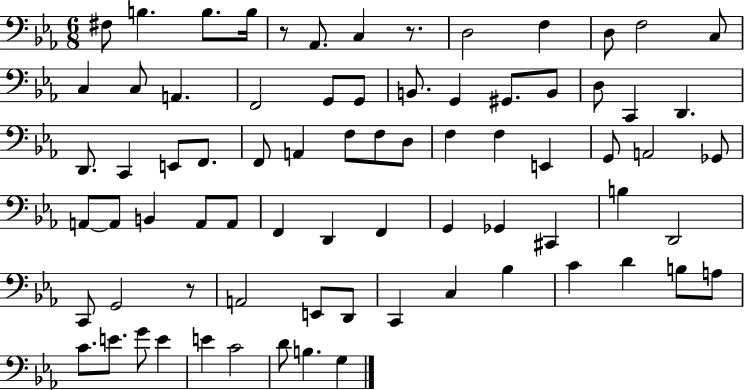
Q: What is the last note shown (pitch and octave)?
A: G3